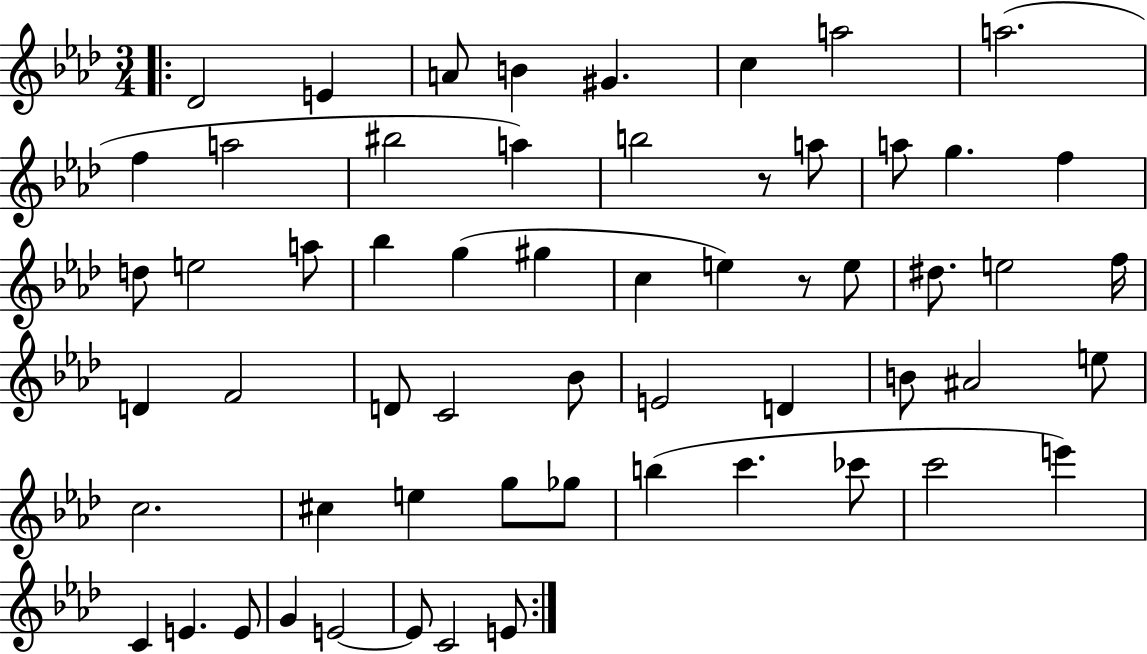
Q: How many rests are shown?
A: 2